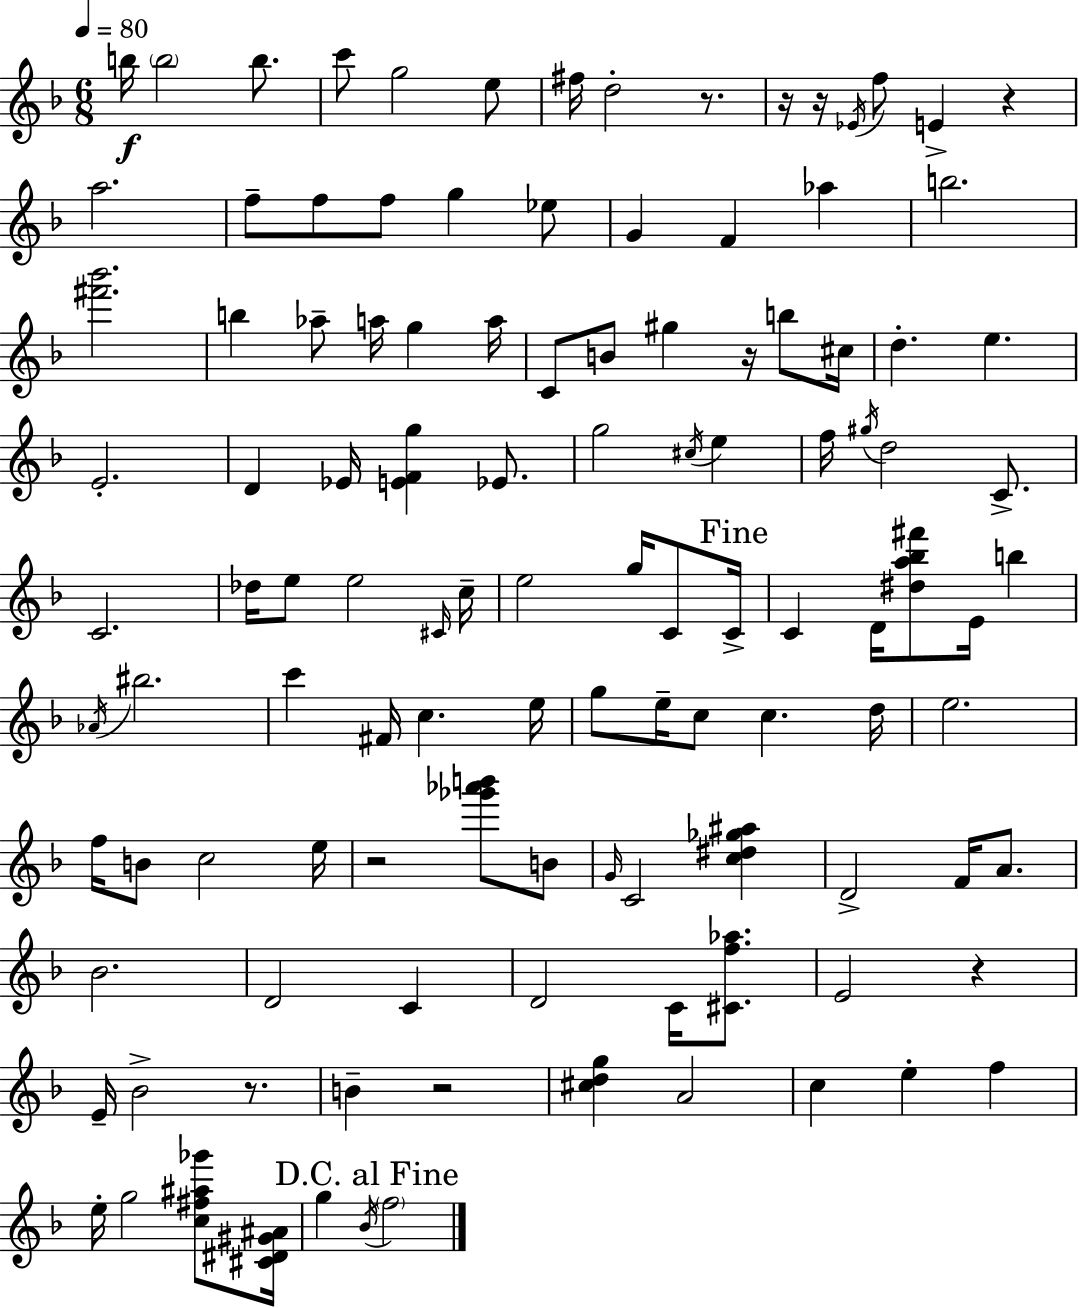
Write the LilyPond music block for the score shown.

{
  \clef treble
  \numericTimeSignature
  \time 6/8
  \key d \minor
  \tempo 4 = 80
  b''16\f \parenthesize b''2 b''8. | c'''8 g''2 e''8 | fis''16 d''2-. r8. | r16 r16 \acciaccatura { ees'16 } f''8 e'4-> r4 | \break a''2. | f''8-- f''8 f''8 g''4 ees''8 | g'4 f'4 aes''4 | b''2. | \break <fis''' bes'''>2. | b''4 aes''8-- a''16 g''4 a''16 | c'8 b'8 gis''4 r16 b''8 cis''16 | d''4.-. e''4. | \break e'2.-. | d'4 ees'16 <e' f' g''>4 ees'8. | g''2 \acciaccatura { cis''16 } e''4 | f''16 \acciaccatura { gis''16 } d''2 c'8.-> | \break c'2. | des''16 e''8 e''2 \grace { cis'16 } c''16-- | e''2 g''16 c'8 c'16-> | \once \override Score.RehearsalMark.break-visibility = #begin-of-line-invisible \once \override Score.RehearsalMark.self-alignment-X = #RIGHT \mark "Fine" c'4 d'16 <dis'' a'' bes'' fis'''>8 e'16 b''4 | \break \acciaccatura { aes'16 } bis''2. | c'''4 fis'16 c''4. e''16 | g''8 e''16-- c''8 c''4. d''16 | e''2. | \break f''16 b'8 c''2 e''16 | r2 <ges''' aes''' b'''>8 b'8 | \grace { g'16 } c'2 <c'' dis'' ges'' ais''>4 | d'2-> f'16 a'8. | \break bes'2. | d'2 c'4 | d'2 c'16 <cis' f'' aes''>8. | e'2 r4 | \break e'16-- bes'2-> r8. | b'4-- r2 | <cis'' d'' g''>4 a'2 | c''4 e''4-. f''4 | \break e''16-. g''2 <c'' fis'' ais'' ges'''>8 <cis' dis' gis' ais'>16 | g''4 \acciaccatura { bes'16 } \parenthesize f''2 | \once \override Score.RehearsalMark.break-visibility = #begin-of-line-invisible \once \override Score.RehearsalMark.self-alignment-X = #RIGHT \mark "D.C. al Fine" \bar "|."
}